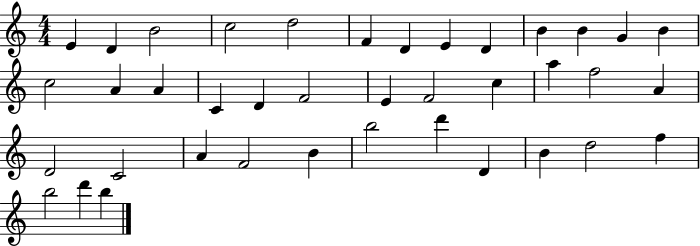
X:1
T:
M:4/4
L:1/8
K:C
E2 D2 B4 | c4 d4 | F2 D2 E2 D2 | B2 B2 G2 B2 |
c4 A2 A2 | C2 D2 F4 | E2 F4 c2 | a2 f4 A2 |
D4 C4 | A2 F4 B2 | b4 d'2 D2 | B2 d4 f2 |
b4 d'2 b2 |]